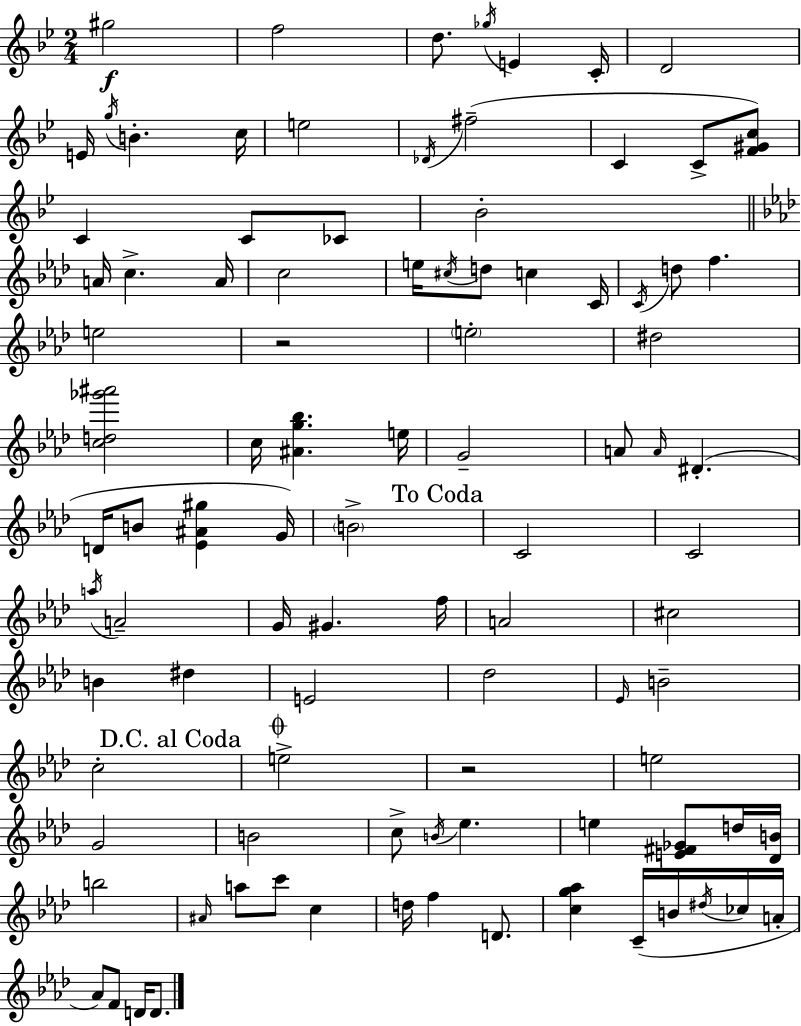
G#5/h F5/h D5/e. {Gb5/s} E4/q C4/s D4/h E4/s {G5/s} B4/q. C5/s E5/h {Db4/s} F#5/h C4/q C4/e [F4,G#4,C5]/e C4/q C4/e Cb4/e Bb4/h A4/s C5/q. A4/s C5/h E5/s {C#5/s} D5/e C5/q C4/s {C4/s} D5/e F5/q. E5/h R/h E5/h D#5/h [C5,D5,Gb6,A#6]/h C5/s [A#4,G5,Bb5]/q. E5/s G4/h A4/e {A4/s} D#4/q. D4/s B4/e [Eb4,A#4,G#5]/q G4/s B4/h C4/h C4/h {A5/s} A4/h G4/s G#4/q. F5/s A4/h C#5/h B4/q D#5/q E4/h Db5/h {Eb4/s} B4/h C5/h E5/h R/h E5/h G4/h B4/h C5/e {B4/s} Eb5/q. E5/q [E4,F#4,Gb4]/e D5/s [Db4,B4]/s B5/h {A#4/s} A5/e C6/e C5/q D5/s F5/q D4/e. [C5,G5,Ab5]/q C4/s B4/s {D#5/s} Cb5/s A4/s Ab4/e F4/e D4/s D4/e.